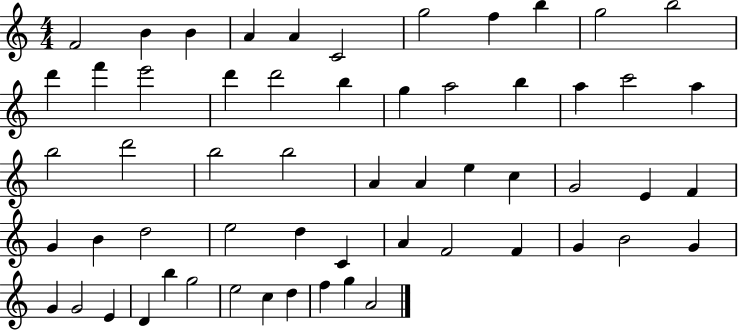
F4/h B4/q B4/q A4/q A4/q C4/h G5/h F5/q B5/q G5/h B5/h D6/q F6/q E6/h D6/q D6/h B5/q G5/q A5/h B5/q A5/q C6/h A5/q B5/h D6/h B5/h B5/h A4/q A4/q E5/q C5/q G4/h E4/q F4/q G4/q B4/q D5/h E5/h D5/q C4/q A4/q F4/h F4/q G4/q B4/h G4/q G4/q G4/h E4/q D4/q B5/q G5/h E5/h C5/q D5/q F5/q G5/q A4/h